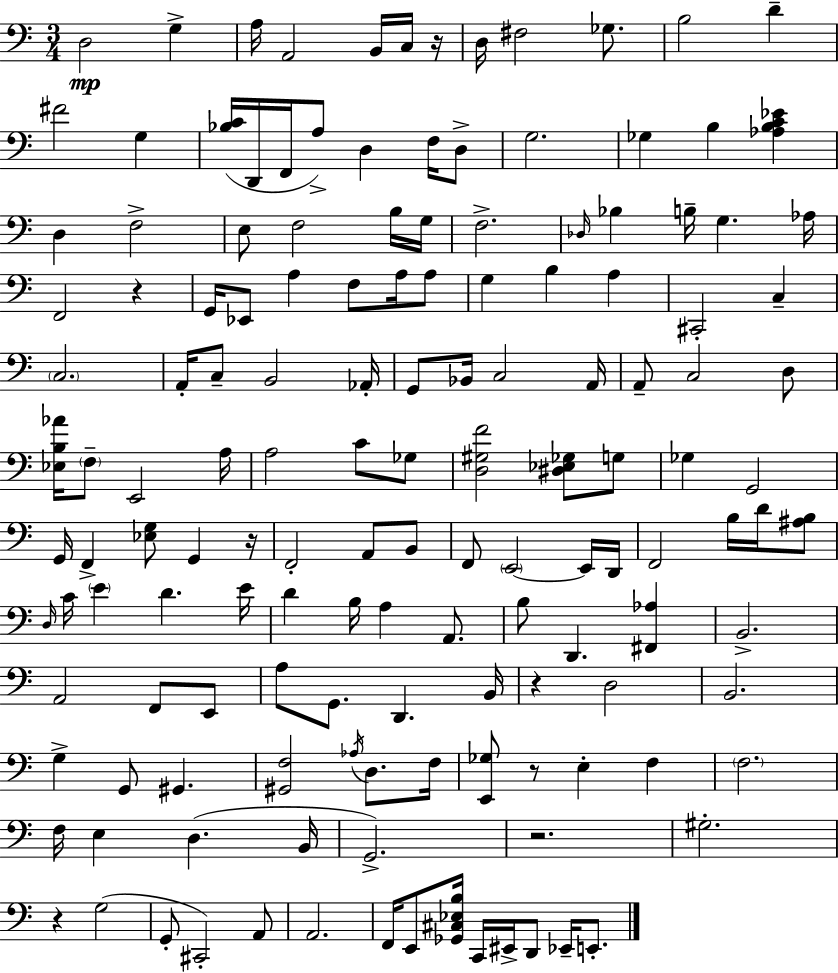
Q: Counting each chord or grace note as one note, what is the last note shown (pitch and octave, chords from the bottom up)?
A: E2